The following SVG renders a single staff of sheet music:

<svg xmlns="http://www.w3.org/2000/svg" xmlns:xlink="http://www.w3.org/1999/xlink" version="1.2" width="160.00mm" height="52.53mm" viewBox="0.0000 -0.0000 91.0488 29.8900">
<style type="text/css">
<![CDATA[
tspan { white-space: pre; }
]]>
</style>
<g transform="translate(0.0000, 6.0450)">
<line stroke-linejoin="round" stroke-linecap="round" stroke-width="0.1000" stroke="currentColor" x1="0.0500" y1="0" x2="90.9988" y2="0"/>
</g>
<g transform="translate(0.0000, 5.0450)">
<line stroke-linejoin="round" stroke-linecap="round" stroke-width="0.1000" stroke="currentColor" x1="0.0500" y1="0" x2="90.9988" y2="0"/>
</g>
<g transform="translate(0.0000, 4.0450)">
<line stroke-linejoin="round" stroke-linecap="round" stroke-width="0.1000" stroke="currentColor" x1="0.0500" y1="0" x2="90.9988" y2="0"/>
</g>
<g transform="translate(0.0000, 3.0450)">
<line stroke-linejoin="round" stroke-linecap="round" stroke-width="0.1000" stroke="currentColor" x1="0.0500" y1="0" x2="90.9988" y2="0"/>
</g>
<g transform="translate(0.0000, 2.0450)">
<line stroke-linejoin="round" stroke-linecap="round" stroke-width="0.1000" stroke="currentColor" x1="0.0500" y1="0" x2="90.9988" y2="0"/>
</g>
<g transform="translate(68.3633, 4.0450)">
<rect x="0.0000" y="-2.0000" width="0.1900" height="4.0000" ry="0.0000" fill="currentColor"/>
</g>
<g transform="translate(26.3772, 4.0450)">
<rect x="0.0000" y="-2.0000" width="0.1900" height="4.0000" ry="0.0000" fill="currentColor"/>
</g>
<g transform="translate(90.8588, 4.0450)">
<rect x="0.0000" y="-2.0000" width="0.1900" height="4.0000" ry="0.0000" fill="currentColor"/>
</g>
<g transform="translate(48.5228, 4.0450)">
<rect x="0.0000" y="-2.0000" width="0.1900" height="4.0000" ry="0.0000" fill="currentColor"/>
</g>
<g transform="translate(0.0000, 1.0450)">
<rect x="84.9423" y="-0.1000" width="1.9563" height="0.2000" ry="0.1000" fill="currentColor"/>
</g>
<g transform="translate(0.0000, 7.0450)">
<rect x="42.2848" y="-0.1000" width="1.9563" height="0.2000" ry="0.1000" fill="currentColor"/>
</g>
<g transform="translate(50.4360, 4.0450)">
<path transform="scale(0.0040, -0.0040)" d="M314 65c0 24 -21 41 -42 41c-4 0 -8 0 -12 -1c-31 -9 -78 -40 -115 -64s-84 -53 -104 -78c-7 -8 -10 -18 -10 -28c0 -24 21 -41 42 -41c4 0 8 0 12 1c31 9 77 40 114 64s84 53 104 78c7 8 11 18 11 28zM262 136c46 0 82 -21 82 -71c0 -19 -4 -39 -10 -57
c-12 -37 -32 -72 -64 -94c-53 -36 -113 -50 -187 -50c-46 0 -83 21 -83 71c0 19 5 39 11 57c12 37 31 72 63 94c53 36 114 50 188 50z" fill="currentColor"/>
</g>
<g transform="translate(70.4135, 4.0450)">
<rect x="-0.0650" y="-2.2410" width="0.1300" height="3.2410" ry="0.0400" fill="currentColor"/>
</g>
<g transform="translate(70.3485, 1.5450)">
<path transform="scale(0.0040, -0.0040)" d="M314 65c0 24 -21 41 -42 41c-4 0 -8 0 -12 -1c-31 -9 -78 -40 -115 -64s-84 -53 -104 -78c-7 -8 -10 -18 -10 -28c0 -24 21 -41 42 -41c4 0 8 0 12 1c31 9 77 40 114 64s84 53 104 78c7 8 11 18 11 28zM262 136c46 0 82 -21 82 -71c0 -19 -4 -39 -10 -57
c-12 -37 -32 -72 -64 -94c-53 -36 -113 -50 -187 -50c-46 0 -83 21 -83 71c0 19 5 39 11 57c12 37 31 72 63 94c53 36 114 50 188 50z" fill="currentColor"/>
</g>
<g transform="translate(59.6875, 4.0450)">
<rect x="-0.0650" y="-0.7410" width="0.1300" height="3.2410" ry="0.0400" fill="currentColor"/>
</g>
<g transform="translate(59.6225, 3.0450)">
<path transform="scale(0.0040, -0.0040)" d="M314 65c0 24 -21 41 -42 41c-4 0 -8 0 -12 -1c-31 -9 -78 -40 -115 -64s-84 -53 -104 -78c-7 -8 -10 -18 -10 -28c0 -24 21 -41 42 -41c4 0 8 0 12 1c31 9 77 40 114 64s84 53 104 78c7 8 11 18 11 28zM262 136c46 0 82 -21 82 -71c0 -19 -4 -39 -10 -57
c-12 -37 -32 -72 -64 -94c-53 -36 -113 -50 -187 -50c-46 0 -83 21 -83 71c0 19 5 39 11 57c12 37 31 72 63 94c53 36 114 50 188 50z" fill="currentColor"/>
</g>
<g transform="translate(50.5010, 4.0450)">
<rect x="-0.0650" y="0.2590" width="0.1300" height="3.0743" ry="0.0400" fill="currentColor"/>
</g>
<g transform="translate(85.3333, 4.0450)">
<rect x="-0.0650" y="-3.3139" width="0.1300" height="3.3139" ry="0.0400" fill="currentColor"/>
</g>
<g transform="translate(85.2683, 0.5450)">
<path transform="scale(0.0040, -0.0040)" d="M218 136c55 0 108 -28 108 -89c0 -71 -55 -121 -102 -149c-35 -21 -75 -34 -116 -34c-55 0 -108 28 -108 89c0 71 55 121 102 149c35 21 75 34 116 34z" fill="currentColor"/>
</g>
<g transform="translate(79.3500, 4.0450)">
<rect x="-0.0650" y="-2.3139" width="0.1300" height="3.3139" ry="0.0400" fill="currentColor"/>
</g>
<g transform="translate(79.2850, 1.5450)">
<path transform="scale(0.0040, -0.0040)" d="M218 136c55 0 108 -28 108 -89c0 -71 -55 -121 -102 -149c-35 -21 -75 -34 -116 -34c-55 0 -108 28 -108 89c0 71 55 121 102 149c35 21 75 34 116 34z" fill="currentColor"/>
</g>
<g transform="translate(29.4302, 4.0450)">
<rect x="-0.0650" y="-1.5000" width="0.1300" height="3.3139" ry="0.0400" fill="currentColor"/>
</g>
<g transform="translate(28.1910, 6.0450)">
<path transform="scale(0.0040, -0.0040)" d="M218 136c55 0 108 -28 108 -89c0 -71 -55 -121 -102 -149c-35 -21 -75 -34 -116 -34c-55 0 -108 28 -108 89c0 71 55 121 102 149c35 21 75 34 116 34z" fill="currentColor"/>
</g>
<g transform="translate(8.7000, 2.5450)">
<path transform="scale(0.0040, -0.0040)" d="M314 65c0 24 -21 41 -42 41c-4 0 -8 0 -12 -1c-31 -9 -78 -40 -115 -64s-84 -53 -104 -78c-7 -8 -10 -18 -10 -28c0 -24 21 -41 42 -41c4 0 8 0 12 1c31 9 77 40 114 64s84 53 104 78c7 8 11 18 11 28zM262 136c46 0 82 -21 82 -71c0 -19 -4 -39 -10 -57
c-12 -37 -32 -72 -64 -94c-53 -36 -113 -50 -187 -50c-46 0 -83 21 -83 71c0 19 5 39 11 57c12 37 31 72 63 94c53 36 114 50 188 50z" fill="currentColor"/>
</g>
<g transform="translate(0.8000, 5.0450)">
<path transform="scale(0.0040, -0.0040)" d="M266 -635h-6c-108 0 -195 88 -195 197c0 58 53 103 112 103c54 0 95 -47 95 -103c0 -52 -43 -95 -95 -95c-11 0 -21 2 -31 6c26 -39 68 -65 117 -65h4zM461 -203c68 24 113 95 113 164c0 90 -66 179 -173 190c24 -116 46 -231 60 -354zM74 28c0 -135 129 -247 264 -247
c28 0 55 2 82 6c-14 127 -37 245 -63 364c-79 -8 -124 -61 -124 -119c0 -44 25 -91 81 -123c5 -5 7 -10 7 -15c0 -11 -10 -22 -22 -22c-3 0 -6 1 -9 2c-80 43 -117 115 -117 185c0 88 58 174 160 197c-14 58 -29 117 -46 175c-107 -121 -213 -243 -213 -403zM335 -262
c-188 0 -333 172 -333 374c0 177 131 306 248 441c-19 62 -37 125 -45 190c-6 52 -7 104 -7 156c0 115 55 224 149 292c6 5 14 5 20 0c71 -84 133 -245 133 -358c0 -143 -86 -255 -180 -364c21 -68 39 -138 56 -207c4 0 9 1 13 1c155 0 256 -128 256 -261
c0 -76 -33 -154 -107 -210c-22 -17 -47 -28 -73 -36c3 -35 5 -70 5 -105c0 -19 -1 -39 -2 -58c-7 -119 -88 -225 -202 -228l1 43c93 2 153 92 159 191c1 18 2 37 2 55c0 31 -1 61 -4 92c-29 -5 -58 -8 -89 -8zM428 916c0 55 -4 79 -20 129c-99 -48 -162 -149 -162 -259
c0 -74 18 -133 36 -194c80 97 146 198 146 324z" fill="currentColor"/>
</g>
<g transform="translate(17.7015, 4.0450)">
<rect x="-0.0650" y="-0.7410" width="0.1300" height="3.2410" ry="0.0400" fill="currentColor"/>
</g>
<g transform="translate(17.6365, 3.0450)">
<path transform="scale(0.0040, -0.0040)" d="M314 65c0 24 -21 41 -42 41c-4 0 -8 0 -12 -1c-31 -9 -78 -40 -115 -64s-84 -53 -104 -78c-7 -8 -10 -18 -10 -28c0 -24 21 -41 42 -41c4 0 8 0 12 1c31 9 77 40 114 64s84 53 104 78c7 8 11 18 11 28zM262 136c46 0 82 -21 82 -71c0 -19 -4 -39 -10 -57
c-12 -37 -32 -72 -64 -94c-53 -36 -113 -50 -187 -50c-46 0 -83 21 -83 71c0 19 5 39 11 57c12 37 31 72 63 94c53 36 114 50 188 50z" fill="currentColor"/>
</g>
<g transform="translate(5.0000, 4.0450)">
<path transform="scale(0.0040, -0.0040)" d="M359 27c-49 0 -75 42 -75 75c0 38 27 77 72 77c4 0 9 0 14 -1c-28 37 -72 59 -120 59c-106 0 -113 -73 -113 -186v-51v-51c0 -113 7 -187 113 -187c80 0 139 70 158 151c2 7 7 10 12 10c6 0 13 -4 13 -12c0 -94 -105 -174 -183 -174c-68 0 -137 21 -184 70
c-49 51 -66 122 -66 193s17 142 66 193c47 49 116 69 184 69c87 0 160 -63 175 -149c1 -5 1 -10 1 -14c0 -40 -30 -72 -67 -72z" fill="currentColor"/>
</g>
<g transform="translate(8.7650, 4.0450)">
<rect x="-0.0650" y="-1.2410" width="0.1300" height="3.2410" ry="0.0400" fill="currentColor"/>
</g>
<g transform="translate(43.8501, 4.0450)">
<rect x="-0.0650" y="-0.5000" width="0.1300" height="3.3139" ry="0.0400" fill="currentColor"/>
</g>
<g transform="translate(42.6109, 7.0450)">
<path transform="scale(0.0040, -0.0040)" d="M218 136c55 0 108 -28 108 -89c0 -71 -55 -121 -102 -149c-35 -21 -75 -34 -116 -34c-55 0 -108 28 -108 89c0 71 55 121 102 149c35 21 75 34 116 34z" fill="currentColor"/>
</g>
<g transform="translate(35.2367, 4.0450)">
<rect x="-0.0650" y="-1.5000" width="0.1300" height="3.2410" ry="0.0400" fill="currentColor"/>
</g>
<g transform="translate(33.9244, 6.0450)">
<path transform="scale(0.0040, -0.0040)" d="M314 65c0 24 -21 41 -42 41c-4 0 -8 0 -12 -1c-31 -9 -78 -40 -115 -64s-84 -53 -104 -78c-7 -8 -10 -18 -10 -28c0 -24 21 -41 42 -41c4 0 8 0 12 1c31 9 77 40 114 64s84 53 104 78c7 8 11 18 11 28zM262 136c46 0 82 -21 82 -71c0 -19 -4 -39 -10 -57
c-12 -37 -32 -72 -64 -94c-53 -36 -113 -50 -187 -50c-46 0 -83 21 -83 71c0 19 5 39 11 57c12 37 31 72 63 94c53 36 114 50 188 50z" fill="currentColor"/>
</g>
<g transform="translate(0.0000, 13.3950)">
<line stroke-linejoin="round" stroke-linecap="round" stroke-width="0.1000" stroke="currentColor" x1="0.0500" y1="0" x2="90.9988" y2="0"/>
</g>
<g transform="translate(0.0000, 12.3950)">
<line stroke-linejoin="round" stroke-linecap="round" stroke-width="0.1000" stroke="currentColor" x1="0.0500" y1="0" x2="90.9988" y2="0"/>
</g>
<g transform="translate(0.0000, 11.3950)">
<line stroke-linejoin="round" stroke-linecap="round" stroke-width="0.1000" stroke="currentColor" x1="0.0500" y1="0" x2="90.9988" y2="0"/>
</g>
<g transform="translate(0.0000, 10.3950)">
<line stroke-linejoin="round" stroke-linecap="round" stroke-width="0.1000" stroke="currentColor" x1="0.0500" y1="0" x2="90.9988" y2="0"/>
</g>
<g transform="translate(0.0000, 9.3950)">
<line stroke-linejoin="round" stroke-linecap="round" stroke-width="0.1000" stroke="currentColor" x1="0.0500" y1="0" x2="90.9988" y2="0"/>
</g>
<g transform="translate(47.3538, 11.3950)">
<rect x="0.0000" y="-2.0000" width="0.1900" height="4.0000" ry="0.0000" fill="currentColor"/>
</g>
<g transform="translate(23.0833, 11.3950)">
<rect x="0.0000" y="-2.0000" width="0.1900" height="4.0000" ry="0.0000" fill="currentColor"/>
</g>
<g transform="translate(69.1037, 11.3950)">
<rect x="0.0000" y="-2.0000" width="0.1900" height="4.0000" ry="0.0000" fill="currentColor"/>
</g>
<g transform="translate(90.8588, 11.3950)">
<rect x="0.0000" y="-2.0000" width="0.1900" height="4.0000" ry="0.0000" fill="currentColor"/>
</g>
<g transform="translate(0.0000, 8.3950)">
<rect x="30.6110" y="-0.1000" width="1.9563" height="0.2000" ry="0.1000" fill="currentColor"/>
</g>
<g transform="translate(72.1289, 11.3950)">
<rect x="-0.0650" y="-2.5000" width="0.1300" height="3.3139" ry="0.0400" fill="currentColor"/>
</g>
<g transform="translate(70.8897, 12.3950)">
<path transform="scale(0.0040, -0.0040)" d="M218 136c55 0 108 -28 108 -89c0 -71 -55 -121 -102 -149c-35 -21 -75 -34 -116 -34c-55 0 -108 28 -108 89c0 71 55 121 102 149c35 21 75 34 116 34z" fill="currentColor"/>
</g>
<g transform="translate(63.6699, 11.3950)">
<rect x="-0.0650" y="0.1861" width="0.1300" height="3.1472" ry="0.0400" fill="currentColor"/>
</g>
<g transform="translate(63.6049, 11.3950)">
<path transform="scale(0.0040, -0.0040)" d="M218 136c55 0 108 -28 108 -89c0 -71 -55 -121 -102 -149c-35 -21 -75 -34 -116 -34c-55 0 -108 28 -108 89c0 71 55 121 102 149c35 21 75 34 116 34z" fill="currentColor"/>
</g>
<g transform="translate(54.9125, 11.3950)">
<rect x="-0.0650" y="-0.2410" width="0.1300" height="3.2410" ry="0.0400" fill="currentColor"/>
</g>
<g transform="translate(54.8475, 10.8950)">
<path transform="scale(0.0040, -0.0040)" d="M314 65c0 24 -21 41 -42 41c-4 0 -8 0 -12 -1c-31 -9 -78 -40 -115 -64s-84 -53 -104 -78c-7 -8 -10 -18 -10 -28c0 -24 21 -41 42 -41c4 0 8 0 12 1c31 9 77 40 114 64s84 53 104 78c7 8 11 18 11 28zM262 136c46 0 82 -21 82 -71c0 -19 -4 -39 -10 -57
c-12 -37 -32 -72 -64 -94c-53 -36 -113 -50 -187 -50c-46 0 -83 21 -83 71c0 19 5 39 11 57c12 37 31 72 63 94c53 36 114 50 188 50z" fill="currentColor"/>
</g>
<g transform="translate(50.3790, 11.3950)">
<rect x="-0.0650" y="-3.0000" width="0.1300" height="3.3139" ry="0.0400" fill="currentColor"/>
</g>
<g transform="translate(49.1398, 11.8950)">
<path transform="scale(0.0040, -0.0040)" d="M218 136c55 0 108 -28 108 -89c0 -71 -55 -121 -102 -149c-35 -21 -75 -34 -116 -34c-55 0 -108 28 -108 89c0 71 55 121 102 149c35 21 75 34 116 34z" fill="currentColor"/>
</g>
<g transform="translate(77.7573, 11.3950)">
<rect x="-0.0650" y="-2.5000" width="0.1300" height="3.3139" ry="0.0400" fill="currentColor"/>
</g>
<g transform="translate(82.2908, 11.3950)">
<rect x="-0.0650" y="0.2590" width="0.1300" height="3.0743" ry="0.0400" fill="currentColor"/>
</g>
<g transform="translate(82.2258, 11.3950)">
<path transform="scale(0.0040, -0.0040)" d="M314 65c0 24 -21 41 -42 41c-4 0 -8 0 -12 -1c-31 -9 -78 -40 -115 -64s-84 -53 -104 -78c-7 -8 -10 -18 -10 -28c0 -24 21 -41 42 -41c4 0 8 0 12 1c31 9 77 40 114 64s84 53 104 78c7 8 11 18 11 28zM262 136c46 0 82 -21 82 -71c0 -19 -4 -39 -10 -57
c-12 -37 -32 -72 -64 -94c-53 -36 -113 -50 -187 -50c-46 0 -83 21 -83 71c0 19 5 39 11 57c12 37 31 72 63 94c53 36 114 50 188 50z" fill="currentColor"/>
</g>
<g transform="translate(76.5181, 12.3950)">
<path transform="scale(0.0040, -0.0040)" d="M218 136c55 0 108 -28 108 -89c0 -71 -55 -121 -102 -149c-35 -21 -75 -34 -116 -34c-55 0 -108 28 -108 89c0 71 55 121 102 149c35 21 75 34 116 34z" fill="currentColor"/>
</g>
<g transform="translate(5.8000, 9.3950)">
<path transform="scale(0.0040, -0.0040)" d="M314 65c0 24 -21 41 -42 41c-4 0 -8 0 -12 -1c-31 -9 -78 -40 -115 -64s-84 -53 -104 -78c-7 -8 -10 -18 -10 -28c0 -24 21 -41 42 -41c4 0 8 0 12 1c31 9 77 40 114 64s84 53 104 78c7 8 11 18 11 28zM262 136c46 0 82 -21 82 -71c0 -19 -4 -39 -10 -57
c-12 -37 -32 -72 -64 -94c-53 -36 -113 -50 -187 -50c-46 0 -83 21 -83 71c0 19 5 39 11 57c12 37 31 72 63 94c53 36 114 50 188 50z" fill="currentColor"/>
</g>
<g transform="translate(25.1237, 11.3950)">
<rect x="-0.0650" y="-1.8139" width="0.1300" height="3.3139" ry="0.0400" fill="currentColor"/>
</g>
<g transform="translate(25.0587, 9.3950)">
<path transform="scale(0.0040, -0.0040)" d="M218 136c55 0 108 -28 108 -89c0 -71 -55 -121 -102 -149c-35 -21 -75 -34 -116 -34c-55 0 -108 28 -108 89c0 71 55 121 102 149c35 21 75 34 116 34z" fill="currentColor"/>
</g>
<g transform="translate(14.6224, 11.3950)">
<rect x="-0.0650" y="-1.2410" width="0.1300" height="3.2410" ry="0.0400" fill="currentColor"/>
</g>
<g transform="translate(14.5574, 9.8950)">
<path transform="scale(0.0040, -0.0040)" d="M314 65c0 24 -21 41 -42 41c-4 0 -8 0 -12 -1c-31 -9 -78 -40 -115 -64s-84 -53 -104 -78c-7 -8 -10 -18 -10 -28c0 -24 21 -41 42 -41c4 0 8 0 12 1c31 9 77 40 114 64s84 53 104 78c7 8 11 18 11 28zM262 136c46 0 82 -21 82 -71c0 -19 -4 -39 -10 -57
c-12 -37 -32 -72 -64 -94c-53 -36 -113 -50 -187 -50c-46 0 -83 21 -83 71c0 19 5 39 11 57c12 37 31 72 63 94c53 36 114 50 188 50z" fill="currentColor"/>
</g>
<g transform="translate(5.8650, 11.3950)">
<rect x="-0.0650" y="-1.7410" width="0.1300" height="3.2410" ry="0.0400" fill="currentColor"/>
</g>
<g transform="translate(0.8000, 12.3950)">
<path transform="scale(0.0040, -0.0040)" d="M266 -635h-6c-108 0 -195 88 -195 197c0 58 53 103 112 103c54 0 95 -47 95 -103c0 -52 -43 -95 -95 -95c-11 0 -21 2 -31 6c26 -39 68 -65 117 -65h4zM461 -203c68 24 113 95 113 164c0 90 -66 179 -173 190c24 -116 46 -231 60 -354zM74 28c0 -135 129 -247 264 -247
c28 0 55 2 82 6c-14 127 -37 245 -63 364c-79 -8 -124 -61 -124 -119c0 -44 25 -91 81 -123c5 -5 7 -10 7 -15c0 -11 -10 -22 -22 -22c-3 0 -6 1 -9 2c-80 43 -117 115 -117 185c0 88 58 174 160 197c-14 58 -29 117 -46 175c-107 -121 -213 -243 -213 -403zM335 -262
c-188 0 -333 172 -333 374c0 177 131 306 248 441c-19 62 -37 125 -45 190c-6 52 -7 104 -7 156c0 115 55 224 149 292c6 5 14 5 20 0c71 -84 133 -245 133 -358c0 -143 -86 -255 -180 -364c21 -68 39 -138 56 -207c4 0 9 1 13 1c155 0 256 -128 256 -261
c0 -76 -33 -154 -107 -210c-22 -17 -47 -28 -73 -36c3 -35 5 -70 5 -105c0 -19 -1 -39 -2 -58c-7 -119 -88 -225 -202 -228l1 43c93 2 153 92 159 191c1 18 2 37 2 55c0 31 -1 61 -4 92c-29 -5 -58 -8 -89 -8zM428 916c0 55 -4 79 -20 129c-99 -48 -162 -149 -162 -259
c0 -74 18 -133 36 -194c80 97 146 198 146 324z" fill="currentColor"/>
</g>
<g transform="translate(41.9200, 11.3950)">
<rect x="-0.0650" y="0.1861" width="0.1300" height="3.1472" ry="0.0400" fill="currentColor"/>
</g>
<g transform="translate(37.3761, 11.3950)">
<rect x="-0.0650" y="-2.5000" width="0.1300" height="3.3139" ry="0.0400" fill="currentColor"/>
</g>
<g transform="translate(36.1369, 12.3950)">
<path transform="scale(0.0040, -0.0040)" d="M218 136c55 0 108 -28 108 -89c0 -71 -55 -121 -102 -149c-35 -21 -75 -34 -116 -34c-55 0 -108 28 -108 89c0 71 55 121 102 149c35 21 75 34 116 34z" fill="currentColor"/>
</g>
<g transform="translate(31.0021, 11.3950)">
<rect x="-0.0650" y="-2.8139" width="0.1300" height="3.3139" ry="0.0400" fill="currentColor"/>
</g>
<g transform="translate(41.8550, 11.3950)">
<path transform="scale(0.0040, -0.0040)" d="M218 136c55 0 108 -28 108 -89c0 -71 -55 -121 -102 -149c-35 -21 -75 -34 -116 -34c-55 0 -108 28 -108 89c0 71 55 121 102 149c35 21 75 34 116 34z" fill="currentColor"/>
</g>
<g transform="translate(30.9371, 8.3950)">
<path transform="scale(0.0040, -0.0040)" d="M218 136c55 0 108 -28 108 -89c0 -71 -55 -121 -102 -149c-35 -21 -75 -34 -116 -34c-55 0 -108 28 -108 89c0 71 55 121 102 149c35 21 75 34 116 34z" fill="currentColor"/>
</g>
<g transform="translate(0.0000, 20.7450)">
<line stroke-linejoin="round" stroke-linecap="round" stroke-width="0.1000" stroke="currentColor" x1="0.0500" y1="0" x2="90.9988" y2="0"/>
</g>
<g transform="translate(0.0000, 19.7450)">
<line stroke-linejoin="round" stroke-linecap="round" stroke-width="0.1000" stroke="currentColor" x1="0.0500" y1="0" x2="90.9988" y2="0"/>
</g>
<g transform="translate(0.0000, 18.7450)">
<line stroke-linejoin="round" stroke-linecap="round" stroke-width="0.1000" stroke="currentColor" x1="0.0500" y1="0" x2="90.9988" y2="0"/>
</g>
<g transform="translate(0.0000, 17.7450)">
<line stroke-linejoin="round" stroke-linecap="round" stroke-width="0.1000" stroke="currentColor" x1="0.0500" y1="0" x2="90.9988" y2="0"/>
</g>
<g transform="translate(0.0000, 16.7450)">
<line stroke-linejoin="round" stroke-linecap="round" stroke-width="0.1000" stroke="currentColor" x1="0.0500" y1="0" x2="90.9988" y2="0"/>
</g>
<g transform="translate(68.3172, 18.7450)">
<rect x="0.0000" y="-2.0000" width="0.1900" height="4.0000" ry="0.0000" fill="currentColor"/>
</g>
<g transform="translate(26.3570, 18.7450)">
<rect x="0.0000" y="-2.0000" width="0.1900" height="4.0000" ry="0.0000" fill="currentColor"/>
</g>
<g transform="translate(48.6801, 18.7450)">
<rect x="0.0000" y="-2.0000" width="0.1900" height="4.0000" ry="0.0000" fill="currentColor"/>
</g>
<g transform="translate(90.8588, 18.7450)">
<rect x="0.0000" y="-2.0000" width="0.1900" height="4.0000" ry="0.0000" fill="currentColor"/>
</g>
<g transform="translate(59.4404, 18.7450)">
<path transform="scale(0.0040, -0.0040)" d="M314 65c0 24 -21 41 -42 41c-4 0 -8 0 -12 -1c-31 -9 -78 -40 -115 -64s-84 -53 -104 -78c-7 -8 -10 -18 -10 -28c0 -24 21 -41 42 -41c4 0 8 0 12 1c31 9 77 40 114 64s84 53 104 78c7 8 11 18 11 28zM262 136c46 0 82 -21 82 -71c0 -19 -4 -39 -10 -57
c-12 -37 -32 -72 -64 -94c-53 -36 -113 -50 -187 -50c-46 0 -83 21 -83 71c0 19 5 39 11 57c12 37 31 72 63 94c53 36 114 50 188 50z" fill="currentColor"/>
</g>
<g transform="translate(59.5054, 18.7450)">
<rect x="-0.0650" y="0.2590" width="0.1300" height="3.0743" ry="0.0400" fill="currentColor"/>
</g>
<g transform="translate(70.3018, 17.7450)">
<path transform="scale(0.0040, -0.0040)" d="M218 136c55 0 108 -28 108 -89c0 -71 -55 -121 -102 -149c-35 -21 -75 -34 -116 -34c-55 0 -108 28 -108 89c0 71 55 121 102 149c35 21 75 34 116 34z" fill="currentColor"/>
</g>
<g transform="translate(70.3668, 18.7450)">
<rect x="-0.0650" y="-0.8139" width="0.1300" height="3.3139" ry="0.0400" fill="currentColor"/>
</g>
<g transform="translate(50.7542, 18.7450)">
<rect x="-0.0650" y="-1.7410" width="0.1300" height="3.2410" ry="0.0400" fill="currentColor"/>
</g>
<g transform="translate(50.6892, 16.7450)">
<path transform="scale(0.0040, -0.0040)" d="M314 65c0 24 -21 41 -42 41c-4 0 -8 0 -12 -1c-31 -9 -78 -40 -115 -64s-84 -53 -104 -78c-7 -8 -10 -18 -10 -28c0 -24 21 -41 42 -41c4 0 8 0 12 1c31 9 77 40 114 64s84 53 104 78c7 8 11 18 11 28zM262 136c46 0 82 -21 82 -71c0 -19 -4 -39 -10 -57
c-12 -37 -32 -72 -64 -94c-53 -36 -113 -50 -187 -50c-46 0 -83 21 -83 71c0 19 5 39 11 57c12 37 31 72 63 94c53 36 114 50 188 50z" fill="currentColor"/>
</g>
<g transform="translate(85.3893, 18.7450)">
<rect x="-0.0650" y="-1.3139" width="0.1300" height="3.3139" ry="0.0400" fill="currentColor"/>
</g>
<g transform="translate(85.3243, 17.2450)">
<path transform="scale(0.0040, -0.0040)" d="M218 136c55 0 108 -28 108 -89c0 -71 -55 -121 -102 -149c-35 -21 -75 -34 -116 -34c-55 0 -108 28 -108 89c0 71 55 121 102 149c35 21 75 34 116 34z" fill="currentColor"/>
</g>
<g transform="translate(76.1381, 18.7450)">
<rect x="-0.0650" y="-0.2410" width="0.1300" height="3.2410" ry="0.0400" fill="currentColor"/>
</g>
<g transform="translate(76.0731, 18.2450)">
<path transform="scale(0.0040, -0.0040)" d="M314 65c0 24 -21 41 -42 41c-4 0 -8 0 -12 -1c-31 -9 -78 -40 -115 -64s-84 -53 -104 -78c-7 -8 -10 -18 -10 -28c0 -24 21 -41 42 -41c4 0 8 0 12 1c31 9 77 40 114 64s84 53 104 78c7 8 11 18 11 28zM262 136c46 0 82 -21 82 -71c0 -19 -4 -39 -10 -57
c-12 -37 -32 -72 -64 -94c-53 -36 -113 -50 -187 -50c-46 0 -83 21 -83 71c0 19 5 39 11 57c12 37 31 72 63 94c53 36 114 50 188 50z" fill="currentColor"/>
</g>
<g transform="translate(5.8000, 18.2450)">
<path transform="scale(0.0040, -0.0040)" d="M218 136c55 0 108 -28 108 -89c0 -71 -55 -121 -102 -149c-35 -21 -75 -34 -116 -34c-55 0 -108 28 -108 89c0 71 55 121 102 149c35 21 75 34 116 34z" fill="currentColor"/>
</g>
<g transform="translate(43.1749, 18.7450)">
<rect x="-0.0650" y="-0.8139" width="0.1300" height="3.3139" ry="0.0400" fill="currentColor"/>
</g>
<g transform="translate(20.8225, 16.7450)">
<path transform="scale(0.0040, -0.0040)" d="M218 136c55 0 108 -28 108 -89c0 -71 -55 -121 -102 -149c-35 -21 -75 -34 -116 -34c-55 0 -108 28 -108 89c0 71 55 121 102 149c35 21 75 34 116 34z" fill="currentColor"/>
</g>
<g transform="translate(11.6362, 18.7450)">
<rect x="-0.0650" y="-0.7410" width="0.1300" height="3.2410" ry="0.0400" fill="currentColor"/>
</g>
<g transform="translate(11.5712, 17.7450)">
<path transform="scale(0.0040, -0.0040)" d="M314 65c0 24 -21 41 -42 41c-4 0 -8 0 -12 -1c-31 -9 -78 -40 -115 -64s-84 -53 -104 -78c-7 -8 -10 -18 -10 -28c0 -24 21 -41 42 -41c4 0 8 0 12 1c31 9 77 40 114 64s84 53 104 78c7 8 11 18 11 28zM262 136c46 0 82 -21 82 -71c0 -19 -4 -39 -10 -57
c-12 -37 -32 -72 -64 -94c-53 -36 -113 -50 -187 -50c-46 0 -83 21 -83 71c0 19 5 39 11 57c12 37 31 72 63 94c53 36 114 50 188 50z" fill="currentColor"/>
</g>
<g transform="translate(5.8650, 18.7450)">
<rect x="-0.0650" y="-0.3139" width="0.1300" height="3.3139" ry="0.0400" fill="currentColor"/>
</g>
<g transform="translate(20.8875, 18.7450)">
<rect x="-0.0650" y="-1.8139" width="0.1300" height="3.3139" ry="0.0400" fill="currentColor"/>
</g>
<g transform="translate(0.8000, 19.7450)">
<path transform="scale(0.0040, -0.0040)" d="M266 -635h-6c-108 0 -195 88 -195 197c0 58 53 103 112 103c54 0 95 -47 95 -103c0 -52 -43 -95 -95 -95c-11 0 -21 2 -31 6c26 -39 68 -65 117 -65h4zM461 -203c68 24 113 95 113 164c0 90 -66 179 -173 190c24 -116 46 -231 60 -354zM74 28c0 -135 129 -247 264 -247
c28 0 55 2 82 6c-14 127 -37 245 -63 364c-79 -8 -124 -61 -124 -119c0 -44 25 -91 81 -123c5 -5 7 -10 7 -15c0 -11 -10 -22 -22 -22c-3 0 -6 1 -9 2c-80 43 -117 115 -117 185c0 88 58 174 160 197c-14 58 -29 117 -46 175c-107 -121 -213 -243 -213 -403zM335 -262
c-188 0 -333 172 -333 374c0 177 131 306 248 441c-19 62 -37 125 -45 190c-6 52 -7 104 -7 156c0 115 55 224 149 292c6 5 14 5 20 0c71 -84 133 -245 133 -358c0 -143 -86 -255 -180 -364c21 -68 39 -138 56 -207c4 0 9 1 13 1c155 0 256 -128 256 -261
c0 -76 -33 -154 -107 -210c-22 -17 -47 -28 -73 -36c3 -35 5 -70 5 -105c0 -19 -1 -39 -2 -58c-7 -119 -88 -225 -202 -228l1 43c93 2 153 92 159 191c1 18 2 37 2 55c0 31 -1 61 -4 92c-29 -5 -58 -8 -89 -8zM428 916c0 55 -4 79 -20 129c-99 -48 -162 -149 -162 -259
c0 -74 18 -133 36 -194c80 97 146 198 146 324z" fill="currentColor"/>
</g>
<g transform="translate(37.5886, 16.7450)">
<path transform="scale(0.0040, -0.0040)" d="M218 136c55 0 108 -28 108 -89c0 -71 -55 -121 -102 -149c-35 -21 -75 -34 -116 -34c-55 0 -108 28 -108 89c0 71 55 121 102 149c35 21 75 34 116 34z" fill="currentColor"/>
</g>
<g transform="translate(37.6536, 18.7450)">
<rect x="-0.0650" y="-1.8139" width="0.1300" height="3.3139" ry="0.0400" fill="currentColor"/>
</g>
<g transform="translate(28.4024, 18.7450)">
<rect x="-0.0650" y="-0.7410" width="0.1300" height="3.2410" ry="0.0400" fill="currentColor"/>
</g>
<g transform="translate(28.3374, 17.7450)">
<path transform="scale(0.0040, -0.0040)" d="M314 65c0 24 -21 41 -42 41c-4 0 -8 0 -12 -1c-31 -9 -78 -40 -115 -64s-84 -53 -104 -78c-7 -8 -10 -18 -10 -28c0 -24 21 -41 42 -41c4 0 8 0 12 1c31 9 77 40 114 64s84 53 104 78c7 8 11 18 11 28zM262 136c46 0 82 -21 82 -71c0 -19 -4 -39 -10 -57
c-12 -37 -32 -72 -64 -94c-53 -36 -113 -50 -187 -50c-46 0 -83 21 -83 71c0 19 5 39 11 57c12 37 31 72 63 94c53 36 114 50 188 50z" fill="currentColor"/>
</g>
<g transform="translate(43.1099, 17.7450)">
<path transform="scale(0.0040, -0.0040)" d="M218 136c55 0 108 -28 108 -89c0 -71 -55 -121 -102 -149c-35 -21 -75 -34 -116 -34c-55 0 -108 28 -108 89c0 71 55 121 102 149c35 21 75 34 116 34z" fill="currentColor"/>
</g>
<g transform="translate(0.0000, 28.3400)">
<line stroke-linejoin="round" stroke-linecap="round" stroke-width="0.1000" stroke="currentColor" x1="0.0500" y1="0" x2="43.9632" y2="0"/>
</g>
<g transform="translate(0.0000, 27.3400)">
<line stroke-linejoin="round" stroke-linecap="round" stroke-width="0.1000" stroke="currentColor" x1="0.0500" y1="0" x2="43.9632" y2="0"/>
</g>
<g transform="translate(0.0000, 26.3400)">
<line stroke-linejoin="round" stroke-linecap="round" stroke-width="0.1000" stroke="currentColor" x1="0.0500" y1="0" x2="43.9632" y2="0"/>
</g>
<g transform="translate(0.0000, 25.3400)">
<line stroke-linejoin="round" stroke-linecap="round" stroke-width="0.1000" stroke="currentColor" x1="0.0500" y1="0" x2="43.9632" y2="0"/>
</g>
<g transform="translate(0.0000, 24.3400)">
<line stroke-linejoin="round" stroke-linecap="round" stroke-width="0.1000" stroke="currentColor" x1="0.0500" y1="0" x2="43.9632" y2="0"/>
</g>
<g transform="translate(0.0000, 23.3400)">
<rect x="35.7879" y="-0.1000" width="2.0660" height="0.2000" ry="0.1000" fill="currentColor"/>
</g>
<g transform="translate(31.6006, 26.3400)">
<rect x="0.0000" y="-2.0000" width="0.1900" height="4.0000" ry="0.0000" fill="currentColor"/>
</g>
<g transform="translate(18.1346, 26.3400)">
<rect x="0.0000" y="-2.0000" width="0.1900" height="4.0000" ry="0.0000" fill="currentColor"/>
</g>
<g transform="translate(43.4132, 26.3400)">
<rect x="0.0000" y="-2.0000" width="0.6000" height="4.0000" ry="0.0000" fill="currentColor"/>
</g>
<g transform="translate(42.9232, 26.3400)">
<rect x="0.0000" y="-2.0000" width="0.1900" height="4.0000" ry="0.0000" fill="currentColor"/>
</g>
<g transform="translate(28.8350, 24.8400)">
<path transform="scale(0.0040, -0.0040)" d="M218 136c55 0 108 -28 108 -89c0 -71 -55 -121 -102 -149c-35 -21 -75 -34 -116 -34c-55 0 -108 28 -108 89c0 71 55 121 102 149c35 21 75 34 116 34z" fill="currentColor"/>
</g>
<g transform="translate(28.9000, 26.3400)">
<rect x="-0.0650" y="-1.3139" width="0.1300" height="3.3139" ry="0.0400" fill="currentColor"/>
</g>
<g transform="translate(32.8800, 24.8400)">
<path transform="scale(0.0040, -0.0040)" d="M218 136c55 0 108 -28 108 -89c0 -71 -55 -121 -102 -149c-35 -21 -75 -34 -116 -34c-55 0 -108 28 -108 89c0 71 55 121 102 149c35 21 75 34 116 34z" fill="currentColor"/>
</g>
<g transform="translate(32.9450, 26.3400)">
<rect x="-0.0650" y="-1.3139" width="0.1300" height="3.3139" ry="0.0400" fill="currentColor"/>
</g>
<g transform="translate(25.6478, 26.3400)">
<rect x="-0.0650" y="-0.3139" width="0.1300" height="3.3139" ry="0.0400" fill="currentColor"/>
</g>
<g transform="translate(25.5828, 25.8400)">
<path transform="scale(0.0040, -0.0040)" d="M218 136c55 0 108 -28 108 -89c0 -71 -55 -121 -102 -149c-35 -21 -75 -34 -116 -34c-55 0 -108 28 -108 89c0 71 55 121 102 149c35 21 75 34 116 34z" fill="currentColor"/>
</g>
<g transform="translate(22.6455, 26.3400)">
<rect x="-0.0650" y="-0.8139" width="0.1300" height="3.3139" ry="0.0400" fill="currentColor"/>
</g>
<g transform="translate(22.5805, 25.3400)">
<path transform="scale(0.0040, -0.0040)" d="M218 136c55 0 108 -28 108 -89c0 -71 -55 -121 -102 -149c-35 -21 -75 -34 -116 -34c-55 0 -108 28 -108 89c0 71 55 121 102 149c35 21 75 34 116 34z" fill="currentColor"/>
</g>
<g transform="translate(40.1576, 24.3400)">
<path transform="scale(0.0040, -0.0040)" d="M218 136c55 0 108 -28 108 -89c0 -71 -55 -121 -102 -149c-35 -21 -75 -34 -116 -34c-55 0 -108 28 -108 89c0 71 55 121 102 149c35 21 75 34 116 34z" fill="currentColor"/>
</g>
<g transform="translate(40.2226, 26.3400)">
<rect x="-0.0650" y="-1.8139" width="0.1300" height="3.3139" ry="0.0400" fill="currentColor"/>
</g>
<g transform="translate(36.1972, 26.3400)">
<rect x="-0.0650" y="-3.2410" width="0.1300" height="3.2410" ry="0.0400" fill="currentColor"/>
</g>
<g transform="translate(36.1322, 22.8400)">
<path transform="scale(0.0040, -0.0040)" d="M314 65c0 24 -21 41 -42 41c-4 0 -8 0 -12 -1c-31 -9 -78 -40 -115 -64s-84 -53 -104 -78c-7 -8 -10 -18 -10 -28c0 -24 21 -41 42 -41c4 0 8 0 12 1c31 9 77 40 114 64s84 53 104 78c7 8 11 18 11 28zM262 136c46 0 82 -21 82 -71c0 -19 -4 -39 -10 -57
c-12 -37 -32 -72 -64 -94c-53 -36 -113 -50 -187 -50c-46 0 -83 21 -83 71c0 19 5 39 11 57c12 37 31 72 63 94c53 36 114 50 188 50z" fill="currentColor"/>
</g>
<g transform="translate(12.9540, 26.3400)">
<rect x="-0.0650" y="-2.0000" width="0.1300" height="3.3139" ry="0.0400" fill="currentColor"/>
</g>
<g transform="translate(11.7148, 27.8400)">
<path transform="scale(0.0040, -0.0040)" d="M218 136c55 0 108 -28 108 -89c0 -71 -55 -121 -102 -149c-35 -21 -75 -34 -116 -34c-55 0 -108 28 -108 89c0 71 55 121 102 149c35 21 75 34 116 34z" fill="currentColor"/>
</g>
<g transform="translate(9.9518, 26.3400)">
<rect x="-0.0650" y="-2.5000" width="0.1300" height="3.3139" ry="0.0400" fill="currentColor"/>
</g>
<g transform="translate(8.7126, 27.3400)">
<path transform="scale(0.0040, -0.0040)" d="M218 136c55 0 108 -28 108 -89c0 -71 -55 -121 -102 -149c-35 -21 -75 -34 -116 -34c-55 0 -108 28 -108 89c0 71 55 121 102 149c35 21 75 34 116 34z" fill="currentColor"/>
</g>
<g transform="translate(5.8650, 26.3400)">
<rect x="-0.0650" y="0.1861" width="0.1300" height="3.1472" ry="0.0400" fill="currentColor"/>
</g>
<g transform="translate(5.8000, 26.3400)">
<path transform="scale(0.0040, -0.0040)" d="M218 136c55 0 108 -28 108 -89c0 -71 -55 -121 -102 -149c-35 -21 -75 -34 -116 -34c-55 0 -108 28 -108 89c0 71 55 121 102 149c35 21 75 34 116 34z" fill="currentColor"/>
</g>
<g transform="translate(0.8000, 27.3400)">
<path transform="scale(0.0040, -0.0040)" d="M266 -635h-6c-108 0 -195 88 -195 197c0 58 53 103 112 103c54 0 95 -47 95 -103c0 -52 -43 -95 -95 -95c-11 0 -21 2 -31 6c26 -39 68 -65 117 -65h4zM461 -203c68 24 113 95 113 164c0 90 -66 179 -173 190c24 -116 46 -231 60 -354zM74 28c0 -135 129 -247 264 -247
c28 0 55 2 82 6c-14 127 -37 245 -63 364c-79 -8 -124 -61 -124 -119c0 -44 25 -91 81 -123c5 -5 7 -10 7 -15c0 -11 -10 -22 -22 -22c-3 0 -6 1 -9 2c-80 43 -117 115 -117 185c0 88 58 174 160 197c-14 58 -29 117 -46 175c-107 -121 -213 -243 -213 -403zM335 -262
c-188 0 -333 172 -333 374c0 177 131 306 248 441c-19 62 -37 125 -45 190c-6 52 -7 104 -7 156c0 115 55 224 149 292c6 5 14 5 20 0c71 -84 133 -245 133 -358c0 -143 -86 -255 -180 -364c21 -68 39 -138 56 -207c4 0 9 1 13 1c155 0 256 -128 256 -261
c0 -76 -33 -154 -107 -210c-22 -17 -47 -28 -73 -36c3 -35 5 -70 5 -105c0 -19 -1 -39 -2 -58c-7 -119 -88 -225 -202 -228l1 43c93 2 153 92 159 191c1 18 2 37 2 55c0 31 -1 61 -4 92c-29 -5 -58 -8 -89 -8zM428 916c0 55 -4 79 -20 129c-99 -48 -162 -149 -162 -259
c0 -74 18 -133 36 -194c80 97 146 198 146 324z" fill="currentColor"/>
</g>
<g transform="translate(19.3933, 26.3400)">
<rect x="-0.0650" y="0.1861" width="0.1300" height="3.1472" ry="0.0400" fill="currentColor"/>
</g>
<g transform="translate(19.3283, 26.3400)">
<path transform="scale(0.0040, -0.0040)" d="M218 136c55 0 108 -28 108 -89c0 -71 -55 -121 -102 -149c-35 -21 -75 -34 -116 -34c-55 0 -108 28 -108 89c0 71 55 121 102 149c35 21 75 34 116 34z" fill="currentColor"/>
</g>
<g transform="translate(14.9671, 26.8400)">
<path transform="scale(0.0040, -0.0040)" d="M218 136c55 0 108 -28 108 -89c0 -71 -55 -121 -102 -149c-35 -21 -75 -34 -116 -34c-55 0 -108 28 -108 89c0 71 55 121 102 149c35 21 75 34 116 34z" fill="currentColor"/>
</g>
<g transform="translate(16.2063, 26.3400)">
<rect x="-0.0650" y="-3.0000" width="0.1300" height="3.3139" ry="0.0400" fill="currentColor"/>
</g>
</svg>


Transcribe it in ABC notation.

X:1
T:
M:C
L:1/8
K:C
e4 d4 | E2 E4 C2 | B4 d4 | g4 g2 b2 |
f4 e4 | f2 a2 G2 B2 | A2 c4 B2 | G2 G2 B4 |
c2 d4 f2 | d4 f2 d2 | f4 B4 | d2 c4 e2 |
B2 G2 F2 A2 | B2 d2 c2 e2 | e2 b4 f2 |]